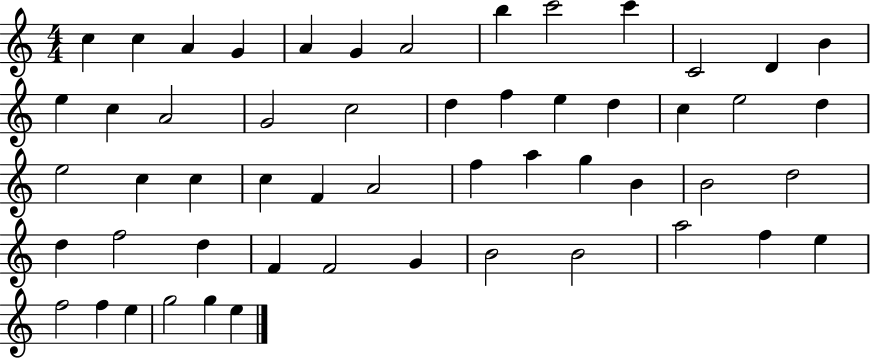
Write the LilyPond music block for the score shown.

{
  \clef treble
  \numericTimeSignature
  \time 4/4
  \key c \major
  c''4 c''4 a'4 g'4 | a'4 g'4 a'2 | b''4 c'''2 c'''4 | c'2 d'4 b'4 | \break e''4 c''4 a'2 | g'2 c''2 | d''4 f''4 e''4 d''4 | c''4 e''2 d''4 | \break e''2 c''4 c''4 | c''4 f'4 a'2 | f''4 a''4 g''4 b'4 | b'2 d''2 | \break d''4 f''2 d''4 | f'4 f'2 g'4 | b'2 b'2 | a''2 f''4 e''4 | \break f''2 f''4 e''4 | g''2 g''4 e''4 | \bar "|."
}